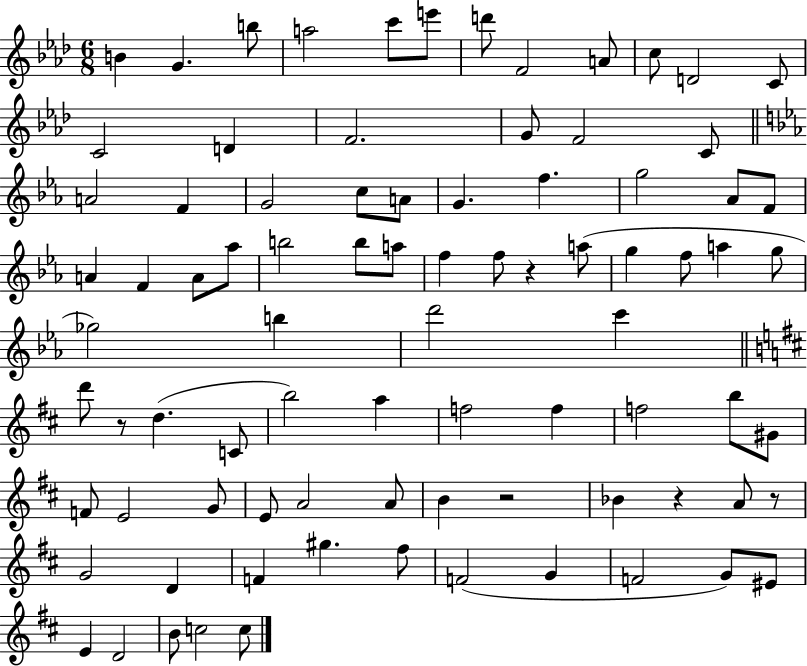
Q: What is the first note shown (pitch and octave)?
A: B4